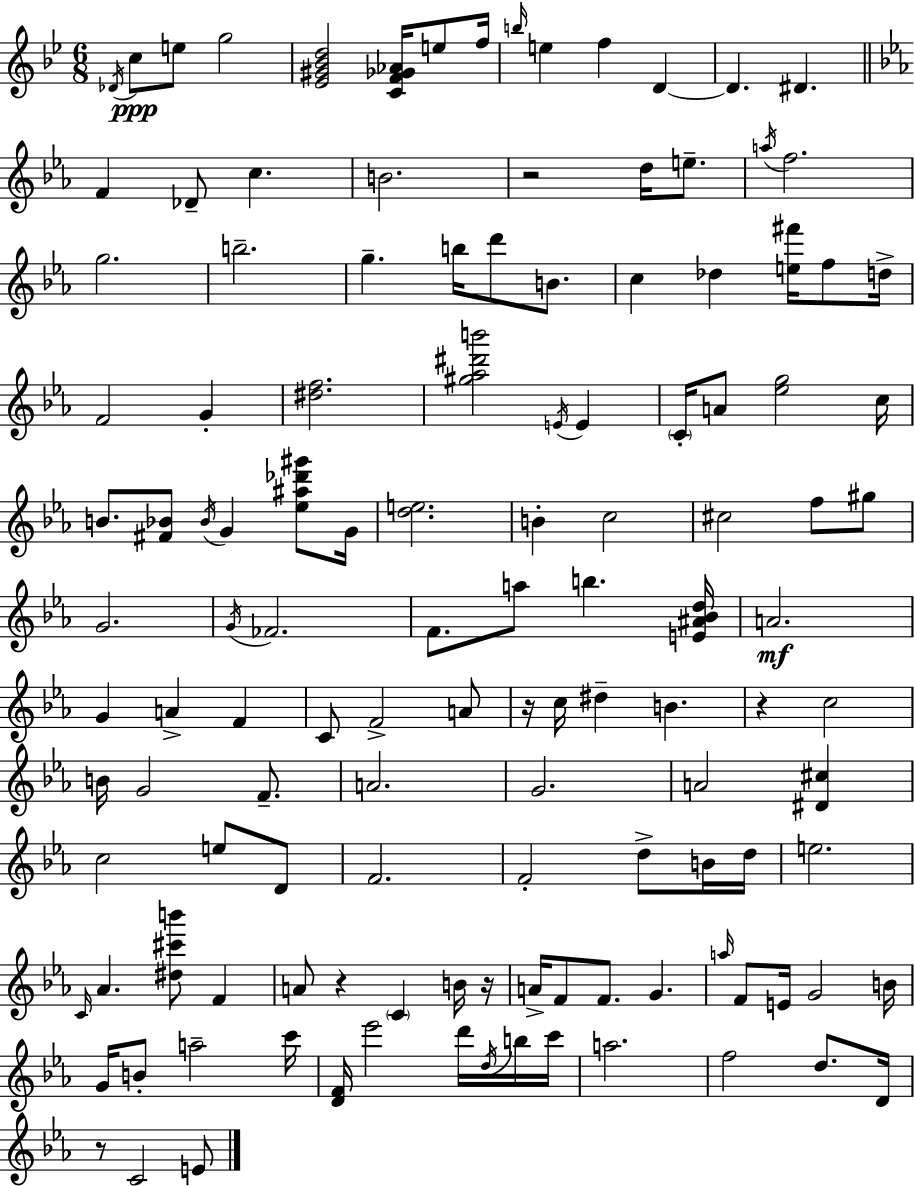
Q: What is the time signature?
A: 6/8